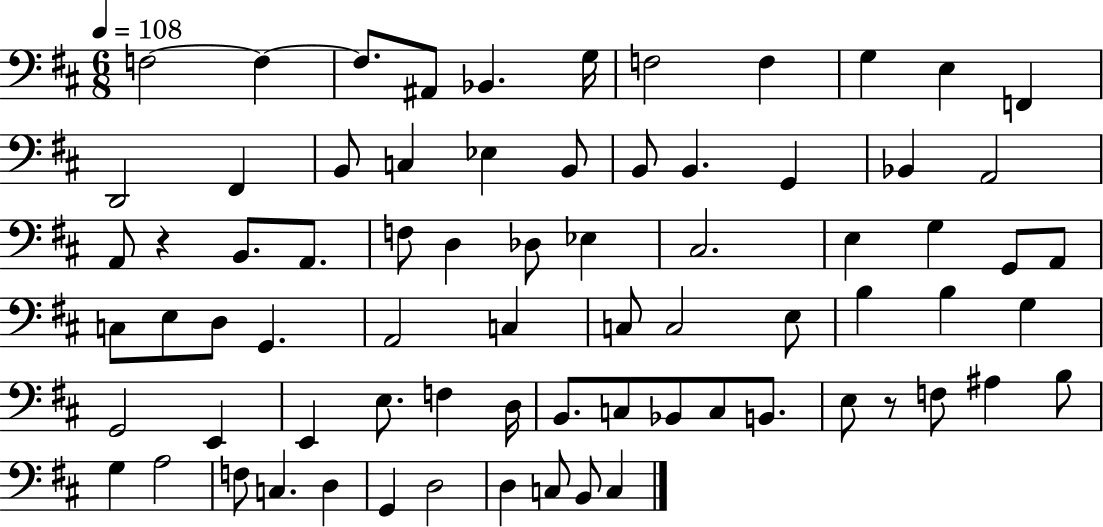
{
  \clef bass
  \numericTimeSignature
  \time 6/8
  \key d \major
  \tempo 4 = 108
  f2~ f4~ | f8. ais,8 bes,4. g16 | f2 f4 | g4 e4 f,4 | \break d,2 fis,4 | b,8 c4 ees4 b,8 | b,8 b,4. g,4 | bes,4 a,2 | \break a,8 r4 b,8. a,8. | f8 d4 des8 ees4 | cis2. | e4 g4 g,8 a,8 | \break c8 e8 d8 g,4. | a,2 c4 | c8 c2 e8 | b4 b4 g4 | \break g,2 e,4 | e,4 e8. f4 d16 | b,8. c8 bes,8 c8 b,8. | e8 r8 f8 ais4 b8 | \break g4 a2 | f8 c4. d4 | g,4 d2 | d4 c8 b,8 c4 | \break \bar "|."
}